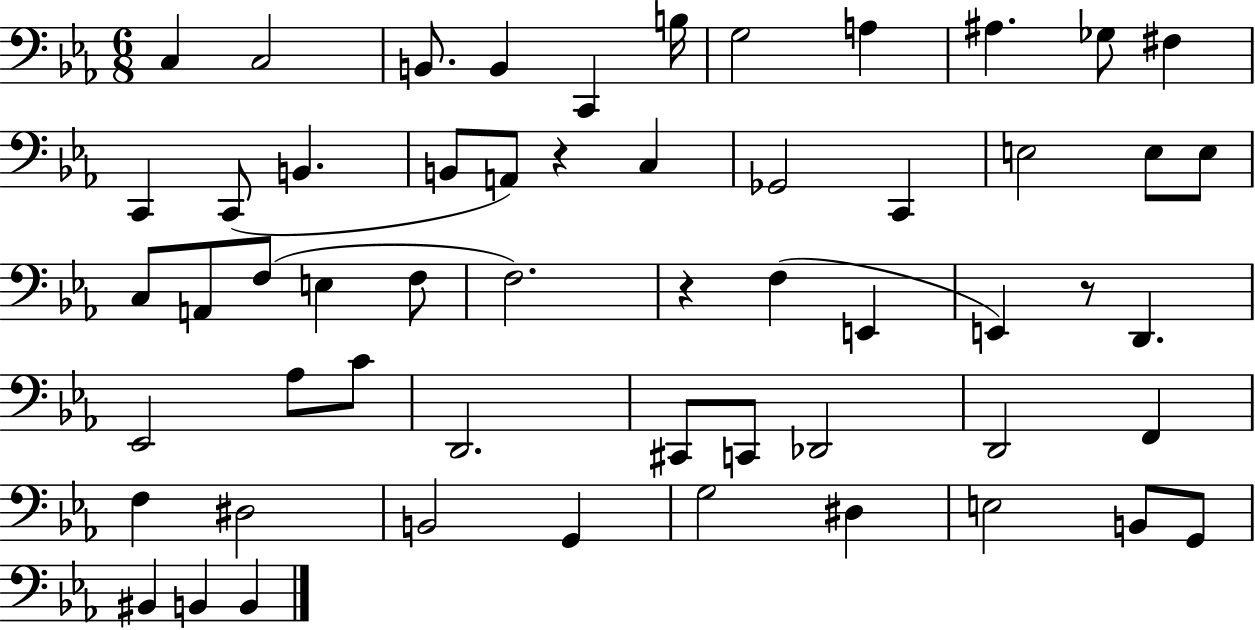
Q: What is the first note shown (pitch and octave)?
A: C3